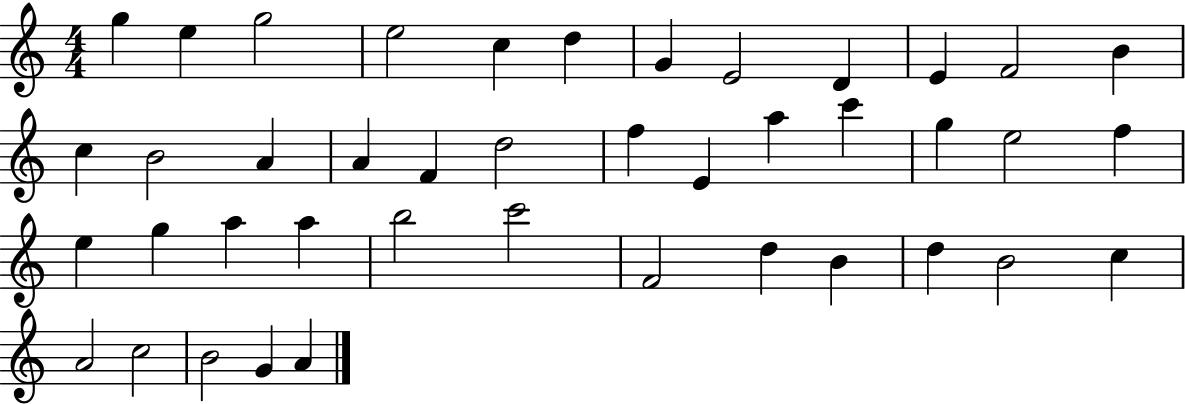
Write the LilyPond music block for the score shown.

{
  \clef treble
  \numericTimeSignature
  \time 4/4
  \key c \major
  g''4 e''4 g''2 | e''2 c''4 d''4 | g'4 e'2 d'4 | e'4 f'2 b'4 | \break c''4 b'2 a'4 | a'4 f'4 d''2 | f''4 e'4 a''4 c'''4 | g''4 e''2 f''4 | \break e''4 g''4 a''4 a''4 | b''2 c'''2 | f'2 d''4 b'4 | d''4 b'2 c''4 | \break a'2 c''2 | b'2 g'4 a'4 | \bar "|."
}